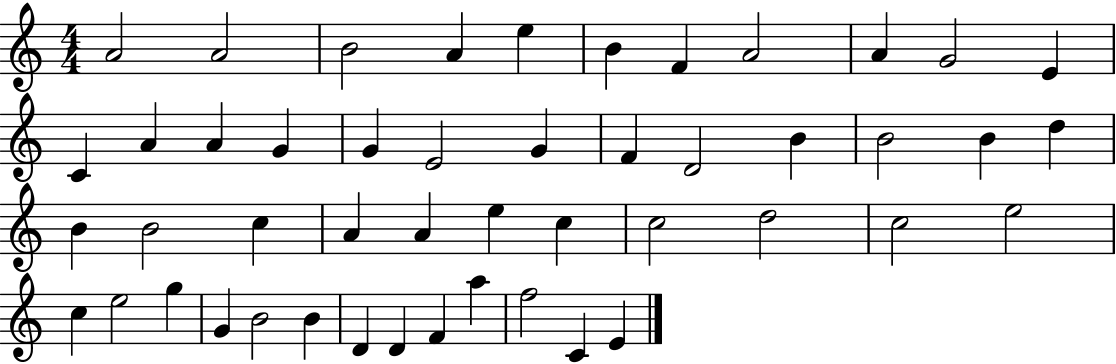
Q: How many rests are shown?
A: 0